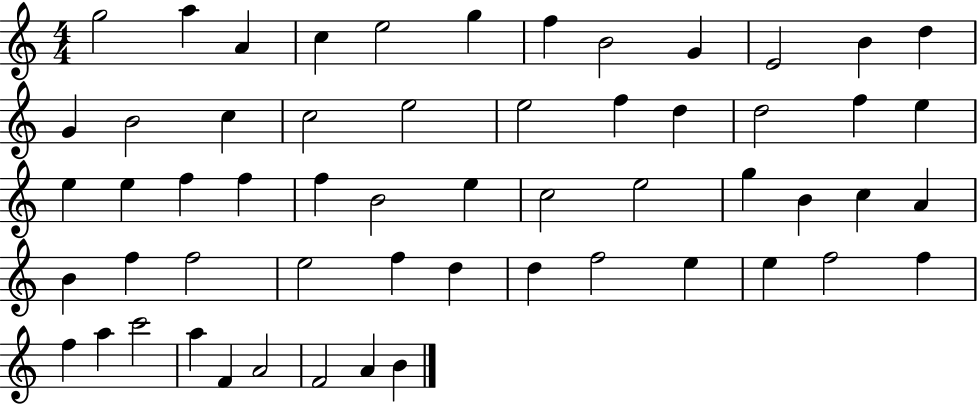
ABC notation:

X:1
T:
M:4/4
L:1/8
K:C
g4 a2 A2 | c2 e4 g2 | f2 B4 G2 | E4 B2 d2 |
G2 B4 c2 | c4 e4 | e4 f2 d2 | d4 f2 e2 |
e2 e2 f2 f2 | f2 B4 e2 | c4 e4 | g2 B2 c2 A2 |
B2 f2 f4 | e4 f2 d2 | d2 f4 e2 | e2 f4 f2 |
f2 a2 c'4 | a2 F2 A4 | F4 A2 B2 |]